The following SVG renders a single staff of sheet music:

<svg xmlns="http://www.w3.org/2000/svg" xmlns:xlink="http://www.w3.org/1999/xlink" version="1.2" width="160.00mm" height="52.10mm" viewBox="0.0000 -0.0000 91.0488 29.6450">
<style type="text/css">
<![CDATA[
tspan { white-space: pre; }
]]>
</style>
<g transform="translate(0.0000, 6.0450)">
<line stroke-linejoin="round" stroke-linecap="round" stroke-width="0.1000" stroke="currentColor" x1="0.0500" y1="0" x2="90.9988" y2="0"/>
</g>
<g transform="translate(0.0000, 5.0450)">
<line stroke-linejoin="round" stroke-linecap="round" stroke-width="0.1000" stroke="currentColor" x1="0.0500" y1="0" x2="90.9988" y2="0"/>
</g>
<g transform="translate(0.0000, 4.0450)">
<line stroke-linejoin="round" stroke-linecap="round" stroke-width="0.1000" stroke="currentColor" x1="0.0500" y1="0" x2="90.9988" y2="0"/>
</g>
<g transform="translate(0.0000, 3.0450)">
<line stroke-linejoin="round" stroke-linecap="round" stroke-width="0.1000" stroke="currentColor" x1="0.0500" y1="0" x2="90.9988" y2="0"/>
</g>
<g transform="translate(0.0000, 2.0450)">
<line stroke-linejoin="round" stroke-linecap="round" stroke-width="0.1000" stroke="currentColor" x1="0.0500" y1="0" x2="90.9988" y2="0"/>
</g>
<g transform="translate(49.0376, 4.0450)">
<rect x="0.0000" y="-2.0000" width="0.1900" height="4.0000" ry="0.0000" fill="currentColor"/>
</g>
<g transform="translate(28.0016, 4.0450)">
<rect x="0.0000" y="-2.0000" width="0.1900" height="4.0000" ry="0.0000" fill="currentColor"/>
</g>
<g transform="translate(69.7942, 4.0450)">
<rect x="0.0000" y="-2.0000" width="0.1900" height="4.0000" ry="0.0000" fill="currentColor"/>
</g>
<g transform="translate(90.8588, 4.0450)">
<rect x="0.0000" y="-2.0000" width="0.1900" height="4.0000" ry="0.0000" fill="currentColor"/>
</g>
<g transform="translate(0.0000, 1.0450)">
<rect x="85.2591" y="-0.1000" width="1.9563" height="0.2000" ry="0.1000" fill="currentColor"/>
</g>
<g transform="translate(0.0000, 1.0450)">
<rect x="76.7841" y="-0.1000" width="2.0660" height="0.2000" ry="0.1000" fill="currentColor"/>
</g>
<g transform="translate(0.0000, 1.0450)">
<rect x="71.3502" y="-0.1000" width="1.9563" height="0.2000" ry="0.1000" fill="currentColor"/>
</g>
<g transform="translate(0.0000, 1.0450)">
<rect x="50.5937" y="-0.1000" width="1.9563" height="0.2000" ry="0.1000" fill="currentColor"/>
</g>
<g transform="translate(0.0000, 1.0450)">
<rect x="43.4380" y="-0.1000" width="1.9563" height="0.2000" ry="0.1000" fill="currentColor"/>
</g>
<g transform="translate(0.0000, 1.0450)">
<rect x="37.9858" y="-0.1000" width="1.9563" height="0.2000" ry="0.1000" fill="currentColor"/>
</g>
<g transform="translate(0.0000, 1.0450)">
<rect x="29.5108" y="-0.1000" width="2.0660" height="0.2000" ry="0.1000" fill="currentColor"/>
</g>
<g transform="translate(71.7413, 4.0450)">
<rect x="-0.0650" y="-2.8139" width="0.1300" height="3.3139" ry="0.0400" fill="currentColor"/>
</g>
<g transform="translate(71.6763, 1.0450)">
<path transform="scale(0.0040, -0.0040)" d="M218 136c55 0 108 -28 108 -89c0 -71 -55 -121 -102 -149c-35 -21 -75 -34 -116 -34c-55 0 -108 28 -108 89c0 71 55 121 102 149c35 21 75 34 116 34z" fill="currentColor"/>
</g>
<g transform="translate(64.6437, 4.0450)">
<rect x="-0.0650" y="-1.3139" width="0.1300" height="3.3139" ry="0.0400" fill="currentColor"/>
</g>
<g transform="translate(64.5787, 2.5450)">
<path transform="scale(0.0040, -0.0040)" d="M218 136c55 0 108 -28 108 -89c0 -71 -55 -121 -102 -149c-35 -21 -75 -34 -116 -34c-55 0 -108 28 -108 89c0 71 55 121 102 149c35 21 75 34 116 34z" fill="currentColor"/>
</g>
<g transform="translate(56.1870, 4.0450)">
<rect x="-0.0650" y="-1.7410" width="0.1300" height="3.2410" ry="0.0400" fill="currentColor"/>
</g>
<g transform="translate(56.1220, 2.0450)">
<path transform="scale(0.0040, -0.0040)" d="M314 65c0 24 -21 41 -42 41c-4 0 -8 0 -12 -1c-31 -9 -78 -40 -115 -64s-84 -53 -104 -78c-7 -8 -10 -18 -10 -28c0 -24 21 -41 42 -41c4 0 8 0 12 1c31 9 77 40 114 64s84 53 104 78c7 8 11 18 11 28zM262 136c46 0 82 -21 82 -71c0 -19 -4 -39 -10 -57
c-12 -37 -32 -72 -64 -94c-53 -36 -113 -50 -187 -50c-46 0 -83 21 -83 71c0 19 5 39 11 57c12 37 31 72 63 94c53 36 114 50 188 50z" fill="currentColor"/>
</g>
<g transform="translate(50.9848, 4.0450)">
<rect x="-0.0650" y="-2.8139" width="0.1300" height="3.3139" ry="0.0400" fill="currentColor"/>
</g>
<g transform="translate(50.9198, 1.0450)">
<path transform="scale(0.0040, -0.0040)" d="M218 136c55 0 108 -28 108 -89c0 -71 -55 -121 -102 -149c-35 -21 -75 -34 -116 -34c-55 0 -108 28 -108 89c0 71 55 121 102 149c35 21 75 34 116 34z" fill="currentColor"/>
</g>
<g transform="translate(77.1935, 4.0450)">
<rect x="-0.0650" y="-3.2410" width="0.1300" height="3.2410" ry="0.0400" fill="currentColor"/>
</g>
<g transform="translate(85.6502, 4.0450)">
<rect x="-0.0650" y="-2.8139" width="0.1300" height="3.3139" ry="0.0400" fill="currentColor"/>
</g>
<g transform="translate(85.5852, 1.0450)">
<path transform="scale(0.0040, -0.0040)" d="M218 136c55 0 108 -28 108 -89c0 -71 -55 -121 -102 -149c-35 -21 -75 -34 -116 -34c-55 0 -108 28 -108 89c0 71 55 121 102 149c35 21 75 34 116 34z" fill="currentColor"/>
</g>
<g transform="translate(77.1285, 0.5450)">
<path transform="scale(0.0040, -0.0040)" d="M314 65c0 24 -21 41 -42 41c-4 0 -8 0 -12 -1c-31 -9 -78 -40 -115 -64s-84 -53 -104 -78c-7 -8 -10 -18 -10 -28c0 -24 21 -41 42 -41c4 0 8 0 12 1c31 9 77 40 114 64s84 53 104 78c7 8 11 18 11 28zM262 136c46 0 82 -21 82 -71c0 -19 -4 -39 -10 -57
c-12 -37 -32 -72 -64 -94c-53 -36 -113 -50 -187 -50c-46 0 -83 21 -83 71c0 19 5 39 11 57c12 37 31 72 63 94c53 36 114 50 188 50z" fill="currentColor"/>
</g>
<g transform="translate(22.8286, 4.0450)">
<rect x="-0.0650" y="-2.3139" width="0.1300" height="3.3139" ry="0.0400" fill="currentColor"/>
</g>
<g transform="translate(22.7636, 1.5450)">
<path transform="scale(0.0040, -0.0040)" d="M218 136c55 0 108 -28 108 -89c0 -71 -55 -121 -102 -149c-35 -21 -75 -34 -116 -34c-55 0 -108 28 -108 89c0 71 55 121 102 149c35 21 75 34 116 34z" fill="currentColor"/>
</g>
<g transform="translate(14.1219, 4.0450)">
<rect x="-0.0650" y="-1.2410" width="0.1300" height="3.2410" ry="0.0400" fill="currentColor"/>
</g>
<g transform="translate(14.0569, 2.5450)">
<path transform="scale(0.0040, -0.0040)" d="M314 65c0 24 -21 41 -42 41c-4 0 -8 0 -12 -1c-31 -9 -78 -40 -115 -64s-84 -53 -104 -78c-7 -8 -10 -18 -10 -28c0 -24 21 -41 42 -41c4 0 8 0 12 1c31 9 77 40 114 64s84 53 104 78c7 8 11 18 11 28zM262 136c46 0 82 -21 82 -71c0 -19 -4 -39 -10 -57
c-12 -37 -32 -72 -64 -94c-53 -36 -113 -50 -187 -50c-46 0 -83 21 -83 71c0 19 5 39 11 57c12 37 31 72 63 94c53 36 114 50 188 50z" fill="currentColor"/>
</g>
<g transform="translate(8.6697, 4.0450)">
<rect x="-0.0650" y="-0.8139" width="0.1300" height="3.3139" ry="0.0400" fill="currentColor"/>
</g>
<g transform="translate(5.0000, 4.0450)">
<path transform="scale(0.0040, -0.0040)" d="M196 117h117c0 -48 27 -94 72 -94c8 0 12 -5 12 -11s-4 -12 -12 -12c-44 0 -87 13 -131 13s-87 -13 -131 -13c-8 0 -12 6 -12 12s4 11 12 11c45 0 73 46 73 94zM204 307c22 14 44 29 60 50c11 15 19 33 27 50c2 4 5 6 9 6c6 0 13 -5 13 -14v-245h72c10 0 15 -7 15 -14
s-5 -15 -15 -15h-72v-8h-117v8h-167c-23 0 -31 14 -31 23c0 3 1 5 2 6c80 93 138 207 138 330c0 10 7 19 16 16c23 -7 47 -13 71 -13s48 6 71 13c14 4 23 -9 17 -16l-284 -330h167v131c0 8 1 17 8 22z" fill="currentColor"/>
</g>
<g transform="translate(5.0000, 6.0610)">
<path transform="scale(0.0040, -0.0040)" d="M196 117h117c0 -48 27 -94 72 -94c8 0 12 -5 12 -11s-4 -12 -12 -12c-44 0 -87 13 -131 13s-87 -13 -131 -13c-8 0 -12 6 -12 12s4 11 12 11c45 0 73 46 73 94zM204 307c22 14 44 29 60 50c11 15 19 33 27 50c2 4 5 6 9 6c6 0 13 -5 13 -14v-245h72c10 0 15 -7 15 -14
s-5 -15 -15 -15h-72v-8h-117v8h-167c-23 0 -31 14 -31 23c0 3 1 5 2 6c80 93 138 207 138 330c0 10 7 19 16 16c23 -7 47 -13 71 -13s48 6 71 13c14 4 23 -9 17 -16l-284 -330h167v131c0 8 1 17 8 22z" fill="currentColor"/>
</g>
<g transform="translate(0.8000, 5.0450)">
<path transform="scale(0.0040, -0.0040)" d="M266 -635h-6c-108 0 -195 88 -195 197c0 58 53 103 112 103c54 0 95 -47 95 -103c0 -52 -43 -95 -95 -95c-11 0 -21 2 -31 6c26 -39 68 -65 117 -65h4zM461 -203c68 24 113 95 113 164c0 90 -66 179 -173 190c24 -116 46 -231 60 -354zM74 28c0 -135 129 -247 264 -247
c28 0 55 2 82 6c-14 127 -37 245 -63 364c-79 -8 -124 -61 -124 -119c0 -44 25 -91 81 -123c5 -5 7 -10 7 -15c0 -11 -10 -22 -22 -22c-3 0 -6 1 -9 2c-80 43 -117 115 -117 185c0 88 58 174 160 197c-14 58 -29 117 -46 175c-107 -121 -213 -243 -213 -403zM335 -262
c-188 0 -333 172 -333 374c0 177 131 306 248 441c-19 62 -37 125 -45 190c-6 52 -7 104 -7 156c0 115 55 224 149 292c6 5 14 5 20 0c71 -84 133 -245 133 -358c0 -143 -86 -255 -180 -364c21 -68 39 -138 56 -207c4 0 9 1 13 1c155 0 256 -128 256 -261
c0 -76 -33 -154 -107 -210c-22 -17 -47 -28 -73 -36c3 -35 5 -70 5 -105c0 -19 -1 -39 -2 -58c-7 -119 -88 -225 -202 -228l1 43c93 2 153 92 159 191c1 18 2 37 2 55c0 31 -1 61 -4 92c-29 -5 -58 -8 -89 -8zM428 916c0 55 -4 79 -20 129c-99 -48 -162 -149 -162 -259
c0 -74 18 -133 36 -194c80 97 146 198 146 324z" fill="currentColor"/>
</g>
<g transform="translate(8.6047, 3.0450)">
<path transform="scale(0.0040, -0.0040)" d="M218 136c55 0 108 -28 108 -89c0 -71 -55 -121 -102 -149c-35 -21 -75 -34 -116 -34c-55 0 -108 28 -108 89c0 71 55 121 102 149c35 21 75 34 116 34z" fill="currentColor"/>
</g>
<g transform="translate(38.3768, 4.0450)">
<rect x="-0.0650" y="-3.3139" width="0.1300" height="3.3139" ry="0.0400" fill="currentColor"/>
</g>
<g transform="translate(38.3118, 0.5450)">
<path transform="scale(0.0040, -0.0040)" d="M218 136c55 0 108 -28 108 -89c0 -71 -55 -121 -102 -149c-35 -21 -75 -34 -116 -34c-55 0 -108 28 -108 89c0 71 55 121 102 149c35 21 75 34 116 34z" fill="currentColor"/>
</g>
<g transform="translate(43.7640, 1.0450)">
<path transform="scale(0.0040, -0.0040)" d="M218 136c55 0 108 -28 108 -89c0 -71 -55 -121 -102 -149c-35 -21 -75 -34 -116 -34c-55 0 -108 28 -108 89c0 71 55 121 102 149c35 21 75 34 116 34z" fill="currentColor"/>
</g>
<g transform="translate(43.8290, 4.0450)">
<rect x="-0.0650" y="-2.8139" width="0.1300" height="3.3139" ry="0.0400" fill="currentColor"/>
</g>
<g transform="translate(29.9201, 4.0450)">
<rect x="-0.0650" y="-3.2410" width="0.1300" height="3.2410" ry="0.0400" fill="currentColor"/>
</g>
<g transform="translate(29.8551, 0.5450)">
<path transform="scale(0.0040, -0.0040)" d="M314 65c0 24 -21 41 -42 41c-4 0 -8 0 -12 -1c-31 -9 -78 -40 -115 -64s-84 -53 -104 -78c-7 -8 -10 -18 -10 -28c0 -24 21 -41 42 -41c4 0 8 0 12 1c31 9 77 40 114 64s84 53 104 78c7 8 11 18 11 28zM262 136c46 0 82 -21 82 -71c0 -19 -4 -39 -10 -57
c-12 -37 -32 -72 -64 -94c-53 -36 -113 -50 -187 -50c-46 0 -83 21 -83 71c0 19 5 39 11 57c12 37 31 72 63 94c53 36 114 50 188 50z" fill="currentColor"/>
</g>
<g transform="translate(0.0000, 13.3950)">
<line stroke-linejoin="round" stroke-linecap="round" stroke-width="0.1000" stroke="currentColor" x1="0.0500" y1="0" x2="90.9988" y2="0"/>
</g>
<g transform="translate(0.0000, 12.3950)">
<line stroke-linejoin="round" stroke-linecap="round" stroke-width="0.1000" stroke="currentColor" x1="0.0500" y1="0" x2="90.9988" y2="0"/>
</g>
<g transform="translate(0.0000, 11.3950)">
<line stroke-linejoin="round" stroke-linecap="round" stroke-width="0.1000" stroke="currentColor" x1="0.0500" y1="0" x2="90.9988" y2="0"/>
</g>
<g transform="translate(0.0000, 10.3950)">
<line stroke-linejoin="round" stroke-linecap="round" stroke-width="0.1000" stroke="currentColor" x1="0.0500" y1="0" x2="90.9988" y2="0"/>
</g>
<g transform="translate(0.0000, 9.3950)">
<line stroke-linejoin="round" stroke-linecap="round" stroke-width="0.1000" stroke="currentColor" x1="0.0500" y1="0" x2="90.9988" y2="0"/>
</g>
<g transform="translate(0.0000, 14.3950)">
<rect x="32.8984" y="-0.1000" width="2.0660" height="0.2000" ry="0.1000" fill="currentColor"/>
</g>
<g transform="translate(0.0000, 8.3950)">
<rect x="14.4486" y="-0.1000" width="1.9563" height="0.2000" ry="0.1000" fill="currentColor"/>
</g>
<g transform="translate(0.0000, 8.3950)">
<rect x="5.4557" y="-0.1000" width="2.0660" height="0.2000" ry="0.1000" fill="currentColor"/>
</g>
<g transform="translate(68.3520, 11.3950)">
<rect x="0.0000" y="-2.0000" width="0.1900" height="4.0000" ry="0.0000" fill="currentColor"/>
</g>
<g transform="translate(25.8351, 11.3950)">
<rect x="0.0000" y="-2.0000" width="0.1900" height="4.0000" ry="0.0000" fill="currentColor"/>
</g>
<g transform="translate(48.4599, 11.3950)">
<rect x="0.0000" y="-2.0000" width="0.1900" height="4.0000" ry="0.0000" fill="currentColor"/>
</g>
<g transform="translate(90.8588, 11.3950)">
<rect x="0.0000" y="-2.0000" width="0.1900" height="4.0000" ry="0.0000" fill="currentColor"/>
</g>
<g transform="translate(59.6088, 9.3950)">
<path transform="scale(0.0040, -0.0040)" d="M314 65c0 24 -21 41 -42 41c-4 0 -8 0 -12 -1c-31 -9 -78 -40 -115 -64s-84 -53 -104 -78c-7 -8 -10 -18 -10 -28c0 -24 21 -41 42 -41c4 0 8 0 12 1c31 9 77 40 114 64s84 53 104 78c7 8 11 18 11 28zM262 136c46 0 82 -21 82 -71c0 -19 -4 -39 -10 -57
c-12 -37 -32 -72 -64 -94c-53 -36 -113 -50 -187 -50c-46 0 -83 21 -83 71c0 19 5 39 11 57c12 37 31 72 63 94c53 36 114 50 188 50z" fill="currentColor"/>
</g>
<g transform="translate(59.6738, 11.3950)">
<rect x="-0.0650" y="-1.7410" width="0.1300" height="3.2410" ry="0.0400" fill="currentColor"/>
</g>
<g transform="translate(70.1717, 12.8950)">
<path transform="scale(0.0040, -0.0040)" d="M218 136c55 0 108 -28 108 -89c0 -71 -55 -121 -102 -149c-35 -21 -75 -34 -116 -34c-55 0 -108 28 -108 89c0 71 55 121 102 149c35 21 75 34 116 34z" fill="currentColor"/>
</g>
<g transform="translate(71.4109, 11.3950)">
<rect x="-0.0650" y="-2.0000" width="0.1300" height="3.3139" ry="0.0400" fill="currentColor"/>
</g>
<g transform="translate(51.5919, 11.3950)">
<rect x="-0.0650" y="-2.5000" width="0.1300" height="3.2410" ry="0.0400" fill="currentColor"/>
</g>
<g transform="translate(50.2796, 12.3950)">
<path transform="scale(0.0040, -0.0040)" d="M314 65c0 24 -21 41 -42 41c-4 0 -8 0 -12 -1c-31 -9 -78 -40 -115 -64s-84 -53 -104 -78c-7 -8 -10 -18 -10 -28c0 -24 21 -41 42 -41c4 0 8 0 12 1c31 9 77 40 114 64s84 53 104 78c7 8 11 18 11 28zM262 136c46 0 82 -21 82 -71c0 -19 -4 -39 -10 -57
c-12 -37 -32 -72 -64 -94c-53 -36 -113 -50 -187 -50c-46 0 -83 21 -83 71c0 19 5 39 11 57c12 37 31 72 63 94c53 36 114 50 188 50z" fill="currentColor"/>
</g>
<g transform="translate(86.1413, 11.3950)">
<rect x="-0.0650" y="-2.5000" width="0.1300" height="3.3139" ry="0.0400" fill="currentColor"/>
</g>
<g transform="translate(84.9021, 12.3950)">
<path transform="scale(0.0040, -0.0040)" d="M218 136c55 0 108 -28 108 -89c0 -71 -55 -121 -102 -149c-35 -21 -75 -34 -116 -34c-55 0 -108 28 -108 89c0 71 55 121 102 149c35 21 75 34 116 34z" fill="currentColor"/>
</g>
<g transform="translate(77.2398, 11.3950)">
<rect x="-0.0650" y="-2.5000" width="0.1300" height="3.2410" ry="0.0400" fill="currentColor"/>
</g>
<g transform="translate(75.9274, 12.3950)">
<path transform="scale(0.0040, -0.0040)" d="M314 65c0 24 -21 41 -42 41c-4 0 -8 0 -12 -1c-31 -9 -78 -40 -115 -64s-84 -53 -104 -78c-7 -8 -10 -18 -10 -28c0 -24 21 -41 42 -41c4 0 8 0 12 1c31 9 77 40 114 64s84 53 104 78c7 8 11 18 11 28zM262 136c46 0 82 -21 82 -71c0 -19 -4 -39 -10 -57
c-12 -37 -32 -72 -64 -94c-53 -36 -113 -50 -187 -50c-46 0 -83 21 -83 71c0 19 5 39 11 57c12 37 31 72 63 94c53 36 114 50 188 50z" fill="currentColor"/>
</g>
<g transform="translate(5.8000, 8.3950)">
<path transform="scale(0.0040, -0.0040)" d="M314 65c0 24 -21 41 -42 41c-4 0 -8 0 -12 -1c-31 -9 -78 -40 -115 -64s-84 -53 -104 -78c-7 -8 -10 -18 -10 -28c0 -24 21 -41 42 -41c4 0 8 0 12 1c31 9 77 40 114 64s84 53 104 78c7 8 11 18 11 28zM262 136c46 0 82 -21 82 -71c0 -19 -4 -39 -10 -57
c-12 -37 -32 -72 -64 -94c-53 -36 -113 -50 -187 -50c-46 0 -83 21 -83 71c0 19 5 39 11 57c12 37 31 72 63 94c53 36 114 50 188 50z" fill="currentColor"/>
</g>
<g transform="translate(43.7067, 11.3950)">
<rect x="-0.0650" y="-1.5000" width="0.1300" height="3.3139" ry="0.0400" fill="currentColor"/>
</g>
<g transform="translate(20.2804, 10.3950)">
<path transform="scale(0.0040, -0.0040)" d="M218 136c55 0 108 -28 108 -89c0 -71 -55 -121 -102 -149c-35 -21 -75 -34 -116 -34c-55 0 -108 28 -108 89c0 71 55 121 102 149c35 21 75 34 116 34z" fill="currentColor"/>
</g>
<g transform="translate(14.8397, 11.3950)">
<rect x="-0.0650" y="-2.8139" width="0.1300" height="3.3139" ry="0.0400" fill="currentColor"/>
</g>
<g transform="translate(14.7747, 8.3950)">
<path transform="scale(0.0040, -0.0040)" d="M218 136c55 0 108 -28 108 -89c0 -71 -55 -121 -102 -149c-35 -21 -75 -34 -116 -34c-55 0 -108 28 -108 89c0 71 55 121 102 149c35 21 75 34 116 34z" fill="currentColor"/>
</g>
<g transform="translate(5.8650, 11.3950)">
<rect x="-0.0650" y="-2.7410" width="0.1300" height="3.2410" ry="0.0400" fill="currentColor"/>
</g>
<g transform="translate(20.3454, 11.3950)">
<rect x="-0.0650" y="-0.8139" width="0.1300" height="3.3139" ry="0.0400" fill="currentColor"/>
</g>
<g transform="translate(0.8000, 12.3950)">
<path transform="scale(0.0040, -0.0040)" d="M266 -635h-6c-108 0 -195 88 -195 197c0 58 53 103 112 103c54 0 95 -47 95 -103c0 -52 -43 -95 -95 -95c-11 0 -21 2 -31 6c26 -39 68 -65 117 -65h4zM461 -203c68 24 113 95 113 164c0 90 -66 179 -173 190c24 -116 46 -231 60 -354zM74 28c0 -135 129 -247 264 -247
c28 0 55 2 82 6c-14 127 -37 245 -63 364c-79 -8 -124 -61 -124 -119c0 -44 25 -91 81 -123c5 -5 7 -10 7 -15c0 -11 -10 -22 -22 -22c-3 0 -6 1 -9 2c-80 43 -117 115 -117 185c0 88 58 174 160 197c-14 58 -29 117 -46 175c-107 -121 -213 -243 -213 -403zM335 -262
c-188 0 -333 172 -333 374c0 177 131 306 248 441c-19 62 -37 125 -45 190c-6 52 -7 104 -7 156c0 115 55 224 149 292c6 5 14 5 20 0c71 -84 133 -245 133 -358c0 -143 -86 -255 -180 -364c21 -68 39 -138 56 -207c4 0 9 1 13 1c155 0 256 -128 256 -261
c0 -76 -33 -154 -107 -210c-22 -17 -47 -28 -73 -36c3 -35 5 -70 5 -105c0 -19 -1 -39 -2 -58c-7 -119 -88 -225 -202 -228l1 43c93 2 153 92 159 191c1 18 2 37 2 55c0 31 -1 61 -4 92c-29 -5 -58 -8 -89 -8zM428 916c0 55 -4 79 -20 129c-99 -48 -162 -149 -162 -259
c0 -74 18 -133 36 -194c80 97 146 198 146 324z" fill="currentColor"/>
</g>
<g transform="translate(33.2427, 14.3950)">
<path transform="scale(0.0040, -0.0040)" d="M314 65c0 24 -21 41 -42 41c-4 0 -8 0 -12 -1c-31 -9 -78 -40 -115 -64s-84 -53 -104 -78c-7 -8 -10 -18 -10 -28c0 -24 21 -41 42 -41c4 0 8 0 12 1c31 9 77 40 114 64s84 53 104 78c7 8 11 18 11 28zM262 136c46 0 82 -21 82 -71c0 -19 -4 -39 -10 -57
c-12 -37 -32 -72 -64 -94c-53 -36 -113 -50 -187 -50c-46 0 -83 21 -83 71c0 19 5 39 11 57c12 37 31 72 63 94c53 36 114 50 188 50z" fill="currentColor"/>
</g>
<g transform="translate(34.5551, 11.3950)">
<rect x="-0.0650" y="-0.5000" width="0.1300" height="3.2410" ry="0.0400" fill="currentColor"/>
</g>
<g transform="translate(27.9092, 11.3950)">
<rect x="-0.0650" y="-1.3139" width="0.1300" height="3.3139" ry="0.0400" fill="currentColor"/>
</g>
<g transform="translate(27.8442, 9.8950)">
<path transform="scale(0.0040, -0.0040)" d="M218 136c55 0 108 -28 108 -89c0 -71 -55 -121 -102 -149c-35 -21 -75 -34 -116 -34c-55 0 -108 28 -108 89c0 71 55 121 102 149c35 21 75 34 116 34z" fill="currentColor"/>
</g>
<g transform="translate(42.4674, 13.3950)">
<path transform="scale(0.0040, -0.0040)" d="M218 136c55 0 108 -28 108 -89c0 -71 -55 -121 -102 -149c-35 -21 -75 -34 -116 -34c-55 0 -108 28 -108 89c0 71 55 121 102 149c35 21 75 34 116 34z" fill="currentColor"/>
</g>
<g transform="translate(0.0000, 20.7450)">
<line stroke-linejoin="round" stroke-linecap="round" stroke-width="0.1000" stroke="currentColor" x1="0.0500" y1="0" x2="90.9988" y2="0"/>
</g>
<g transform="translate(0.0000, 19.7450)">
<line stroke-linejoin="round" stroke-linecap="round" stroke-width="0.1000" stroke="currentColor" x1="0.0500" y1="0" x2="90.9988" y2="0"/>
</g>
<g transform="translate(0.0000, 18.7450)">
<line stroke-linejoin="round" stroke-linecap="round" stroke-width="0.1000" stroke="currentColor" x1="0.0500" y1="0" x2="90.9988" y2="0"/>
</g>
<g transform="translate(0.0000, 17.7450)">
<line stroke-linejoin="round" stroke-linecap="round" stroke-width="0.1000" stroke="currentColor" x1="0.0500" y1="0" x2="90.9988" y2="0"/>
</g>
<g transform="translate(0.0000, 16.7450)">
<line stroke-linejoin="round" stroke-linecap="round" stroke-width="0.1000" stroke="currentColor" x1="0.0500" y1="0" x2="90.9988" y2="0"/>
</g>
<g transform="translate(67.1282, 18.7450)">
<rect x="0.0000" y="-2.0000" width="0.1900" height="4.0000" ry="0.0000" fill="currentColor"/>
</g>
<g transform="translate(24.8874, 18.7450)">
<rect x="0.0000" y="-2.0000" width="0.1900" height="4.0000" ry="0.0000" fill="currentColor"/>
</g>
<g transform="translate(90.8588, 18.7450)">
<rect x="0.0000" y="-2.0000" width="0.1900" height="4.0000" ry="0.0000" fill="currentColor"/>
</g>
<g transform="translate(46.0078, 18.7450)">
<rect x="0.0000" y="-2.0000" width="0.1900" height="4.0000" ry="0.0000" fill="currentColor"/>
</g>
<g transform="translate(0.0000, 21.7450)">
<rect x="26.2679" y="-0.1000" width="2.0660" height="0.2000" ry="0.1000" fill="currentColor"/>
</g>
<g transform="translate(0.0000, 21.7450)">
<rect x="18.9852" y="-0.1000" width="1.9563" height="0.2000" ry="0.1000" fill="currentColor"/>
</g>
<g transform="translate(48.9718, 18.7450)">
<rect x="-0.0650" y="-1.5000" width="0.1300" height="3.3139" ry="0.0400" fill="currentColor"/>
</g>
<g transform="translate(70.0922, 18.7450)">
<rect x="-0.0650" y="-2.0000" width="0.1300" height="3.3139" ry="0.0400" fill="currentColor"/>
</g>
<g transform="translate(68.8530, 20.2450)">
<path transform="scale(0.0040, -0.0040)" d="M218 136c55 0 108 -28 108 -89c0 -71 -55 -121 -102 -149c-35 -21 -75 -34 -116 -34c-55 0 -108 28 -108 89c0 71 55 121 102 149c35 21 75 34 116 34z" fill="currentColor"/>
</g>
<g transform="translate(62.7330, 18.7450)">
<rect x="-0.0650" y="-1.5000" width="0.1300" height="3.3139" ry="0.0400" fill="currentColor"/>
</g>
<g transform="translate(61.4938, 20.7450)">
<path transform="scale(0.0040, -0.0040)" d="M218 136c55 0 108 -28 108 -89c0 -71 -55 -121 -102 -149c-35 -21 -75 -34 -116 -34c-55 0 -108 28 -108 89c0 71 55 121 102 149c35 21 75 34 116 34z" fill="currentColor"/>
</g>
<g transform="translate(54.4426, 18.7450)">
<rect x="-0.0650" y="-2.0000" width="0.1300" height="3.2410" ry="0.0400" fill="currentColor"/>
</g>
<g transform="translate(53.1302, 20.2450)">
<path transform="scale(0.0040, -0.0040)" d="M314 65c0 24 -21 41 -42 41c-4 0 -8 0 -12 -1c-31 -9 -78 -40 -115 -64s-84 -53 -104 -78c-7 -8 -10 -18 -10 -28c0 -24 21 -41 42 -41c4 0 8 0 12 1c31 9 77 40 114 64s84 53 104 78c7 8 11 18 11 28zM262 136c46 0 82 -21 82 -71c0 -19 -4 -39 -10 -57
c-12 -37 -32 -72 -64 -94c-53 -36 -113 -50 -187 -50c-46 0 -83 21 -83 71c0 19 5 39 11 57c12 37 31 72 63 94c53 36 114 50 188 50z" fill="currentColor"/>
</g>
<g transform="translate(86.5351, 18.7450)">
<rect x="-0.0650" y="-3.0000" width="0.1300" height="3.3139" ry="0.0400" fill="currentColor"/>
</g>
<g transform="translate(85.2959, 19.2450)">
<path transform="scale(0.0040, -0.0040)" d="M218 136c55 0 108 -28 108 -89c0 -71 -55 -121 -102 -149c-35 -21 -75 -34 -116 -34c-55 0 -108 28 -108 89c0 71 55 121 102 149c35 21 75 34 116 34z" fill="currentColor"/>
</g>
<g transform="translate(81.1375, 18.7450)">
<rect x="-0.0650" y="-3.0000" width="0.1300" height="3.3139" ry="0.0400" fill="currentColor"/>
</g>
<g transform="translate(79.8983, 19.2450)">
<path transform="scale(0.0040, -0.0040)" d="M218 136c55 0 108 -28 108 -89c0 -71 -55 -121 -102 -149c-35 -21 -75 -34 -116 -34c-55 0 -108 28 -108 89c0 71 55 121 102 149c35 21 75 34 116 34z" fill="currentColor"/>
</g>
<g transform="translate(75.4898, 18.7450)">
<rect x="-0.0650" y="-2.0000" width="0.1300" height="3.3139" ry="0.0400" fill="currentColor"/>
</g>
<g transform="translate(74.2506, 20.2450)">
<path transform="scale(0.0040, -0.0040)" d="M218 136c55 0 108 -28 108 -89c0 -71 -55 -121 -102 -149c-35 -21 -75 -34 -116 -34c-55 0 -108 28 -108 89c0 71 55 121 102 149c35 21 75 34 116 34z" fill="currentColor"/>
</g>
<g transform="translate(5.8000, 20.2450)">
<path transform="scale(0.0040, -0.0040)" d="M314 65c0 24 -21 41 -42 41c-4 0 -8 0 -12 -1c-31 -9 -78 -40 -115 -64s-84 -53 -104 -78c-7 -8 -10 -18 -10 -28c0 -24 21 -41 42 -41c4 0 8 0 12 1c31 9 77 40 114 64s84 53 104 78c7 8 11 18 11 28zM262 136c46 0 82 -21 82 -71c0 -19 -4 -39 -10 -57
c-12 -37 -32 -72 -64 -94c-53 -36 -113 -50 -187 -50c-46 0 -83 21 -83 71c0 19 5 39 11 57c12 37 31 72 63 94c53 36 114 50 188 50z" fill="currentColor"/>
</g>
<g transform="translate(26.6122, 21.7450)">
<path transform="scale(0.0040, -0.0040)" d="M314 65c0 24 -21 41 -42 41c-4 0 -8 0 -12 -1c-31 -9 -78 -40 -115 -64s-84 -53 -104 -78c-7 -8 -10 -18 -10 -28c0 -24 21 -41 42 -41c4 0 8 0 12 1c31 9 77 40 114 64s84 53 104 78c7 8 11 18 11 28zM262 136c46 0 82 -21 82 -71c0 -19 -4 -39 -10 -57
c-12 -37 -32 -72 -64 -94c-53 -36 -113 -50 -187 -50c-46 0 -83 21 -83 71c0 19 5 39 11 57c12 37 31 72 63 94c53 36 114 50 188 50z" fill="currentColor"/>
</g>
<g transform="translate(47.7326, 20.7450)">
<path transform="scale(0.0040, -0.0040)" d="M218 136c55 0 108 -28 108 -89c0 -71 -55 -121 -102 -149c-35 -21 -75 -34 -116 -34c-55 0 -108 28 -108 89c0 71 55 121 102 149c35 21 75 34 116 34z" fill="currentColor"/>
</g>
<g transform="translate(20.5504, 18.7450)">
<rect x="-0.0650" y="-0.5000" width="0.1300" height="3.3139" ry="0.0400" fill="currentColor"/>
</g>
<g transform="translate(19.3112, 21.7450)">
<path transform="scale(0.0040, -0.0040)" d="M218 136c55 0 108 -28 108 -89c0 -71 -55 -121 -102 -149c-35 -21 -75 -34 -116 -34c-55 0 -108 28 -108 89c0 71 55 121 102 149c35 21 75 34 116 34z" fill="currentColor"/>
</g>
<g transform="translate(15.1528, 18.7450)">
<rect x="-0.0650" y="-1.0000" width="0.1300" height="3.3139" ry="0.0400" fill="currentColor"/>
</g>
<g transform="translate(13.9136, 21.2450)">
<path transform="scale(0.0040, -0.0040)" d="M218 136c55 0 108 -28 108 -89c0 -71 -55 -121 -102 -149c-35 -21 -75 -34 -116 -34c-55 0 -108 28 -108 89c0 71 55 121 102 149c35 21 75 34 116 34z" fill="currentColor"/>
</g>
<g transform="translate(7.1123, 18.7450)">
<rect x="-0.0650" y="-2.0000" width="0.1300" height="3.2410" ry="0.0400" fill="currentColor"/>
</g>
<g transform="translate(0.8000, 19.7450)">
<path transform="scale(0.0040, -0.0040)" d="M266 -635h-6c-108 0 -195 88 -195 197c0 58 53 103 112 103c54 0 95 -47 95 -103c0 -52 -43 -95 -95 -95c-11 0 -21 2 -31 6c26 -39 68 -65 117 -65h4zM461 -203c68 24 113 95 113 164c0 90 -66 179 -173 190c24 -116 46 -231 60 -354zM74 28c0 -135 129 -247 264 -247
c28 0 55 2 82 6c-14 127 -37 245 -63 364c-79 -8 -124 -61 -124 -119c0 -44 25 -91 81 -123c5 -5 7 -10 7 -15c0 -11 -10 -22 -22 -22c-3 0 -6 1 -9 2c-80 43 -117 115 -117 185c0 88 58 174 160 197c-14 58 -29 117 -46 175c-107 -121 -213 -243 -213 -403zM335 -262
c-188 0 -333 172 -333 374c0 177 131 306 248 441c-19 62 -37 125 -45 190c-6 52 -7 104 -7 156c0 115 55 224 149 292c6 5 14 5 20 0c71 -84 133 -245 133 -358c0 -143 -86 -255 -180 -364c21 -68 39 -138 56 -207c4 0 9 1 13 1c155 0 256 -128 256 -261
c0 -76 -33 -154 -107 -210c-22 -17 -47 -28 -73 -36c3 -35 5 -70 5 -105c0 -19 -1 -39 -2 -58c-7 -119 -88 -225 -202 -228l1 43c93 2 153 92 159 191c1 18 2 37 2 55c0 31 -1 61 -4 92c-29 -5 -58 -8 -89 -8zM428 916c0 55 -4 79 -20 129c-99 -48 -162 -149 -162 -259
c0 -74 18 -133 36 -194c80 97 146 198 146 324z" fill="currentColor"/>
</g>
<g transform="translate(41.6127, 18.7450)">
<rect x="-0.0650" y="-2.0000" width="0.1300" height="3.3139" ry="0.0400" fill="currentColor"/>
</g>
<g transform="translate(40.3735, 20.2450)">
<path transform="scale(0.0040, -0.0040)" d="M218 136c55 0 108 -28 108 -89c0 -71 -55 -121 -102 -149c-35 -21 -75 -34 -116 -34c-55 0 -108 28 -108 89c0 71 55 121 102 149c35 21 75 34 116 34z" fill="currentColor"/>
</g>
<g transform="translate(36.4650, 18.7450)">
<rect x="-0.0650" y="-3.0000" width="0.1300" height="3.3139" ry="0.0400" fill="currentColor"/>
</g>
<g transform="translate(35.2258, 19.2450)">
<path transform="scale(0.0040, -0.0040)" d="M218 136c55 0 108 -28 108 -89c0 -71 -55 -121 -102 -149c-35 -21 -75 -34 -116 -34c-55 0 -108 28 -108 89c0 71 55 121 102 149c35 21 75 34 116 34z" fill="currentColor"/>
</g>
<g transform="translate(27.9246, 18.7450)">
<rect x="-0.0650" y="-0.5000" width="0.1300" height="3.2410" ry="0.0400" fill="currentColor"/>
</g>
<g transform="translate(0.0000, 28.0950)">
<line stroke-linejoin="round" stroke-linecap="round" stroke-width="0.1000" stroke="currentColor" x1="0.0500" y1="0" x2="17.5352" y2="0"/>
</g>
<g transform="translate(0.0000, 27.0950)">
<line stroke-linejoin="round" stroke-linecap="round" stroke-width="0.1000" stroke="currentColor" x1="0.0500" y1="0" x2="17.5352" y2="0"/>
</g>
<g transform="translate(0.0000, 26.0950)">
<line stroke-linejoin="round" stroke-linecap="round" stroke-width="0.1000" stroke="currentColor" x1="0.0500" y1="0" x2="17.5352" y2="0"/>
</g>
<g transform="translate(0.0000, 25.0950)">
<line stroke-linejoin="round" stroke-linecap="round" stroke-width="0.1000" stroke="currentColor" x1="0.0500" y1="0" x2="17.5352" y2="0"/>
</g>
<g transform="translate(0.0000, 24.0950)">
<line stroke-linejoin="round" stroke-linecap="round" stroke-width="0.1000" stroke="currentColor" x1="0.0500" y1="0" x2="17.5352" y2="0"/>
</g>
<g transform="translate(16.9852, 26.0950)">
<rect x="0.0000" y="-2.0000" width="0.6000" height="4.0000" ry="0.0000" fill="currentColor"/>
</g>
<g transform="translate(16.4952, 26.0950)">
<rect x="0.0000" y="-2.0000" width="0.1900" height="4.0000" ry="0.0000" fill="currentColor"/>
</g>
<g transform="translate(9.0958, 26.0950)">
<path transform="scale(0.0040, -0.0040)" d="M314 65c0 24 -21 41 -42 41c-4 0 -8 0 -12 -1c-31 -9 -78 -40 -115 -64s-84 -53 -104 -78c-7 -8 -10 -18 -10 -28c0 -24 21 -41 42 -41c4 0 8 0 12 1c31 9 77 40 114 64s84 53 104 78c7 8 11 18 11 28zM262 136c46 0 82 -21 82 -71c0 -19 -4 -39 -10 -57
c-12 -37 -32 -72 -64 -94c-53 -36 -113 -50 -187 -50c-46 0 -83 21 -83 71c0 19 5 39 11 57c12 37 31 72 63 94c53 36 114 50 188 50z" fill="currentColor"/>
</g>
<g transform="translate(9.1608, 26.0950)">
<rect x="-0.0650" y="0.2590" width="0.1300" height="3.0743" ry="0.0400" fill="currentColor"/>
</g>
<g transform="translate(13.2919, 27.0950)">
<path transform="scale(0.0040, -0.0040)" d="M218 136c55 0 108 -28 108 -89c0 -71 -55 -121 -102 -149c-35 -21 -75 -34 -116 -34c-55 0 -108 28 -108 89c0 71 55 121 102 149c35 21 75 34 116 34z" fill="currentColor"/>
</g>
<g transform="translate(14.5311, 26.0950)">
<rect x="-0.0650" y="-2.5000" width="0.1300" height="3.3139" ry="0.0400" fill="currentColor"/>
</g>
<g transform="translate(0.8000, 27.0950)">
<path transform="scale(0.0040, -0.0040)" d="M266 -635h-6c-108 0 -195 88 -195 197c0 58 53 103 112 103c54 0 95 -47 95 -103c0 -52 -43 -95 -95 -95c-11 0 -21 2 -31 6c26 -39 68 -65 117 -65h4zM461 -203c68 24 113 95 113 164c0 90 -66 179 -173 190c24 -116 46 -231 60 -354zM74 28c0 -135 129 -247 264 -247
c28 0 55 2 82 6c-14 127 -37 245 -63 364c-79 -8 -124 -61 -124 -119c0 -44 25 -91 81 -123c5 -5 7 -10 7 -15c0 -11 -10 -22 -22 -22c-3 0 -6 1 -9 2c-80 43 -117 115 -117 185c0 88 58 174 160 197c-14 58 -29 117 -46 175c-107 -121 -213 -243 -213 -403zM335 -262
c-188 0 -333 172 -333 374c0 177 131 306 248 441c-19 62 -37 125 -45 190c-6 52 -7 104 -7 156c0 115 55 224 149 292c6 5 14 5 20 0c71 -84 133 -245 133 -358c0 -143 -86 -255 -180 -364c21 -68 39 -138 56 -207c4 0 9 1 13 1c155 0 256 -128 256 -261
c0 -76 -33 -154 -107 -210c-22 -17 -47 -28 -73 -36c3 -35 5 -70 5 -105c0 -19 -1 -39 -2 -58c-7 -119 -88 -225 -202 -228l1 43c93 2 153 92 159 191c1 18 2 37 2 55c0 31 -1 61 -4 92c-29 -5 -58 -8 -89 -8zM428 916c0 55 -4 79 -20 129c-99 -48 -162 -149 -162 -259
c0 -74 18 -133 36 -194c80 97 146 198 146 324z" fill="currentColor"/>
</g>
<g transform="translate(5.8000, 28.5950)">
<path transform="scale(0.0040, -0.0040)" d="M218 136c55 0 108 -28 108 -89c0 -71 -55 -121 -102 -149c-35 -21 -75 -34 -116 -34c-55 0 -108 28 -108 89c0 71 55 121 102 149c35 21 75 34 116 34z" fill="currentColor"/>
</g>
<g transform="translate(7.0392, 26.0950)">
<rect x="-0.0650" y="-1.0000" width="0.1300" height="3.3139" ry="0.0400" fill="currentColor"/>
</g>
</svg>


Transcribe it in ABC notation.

X:1
T:
M:4/4
L:1/8
K:C
d2 e4 g2 | b4 b2 a2 | a2 f4 e2 | a2 b4 a2 |
a4 a2 d2 | e2 C4 E2 | G4 f4 | F2 G4 G2 |
F4 D2 C2 | C4 A2 F2 | E2 F4 E2 | F2 F2 A2 A2 |
D2 B4 G2 |]